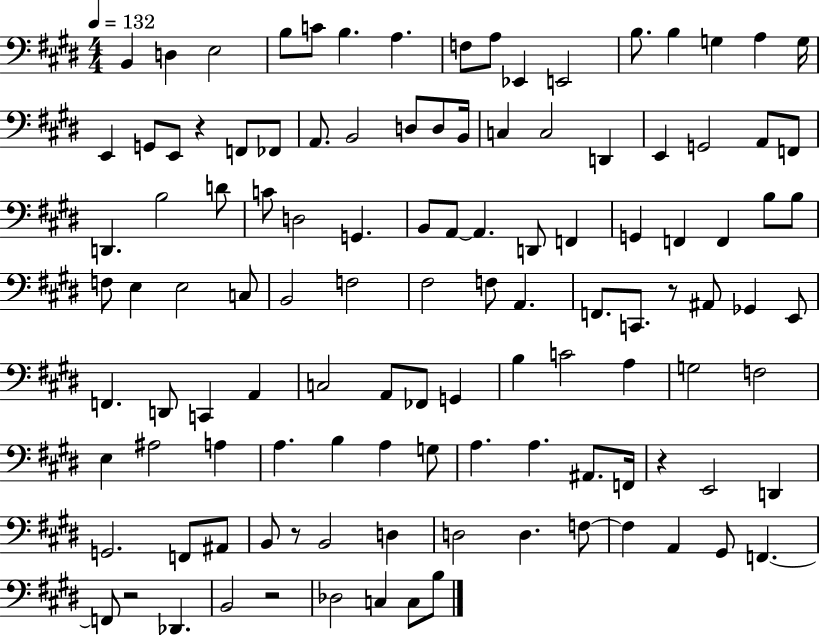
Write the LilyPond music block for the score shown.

{
  \clef bass
  \numericTimeSignature
  \time 4/4
  \key e \major
  \tempo 4 = 132
  b,4 d4 e2 | b8 c'8 b4. a4. | f8 a8 ees,4 e,2 | b8. b4 g4 a4 g16 | \break e,4 g,8 e,8 r4 f,8 fes,8 | a,8. b,2 d8 d8 b,16 | c4 c2 d,4 | e,4 g,2 a,8 f,8 | \break d,4. b2 d'8 | c'8 d2 g,4. | b,8 a,8~ a,4. d,8 f,4 | g,4 f,4 f,4 b8 b8 | \break f8 e4 e2 c8 | b,2 f2 | fis2 f8 a,4. | f,8. c,8. r8 ais,8 ges,4 e,8 | \break f,4. d,8 c,4 a,4 | c2 a,8 fes,8 g,4 | b4 c'2 a4 | g2 f2 | \break e4 ais2 a4 | a4. b4 a4 g8 | a4. a4. ais,8. f,16 | r4 e,2 d,4 | \break g,2. f,8 ais,8 | b,8 r8 b,2 d4 | d2 d4. f8~ | f4 a,4 gis,8 f,4.~ | \break f,8 r2 des,4. | b,2 r2 | des2 c4 c8 b8 | \bar "|."
}